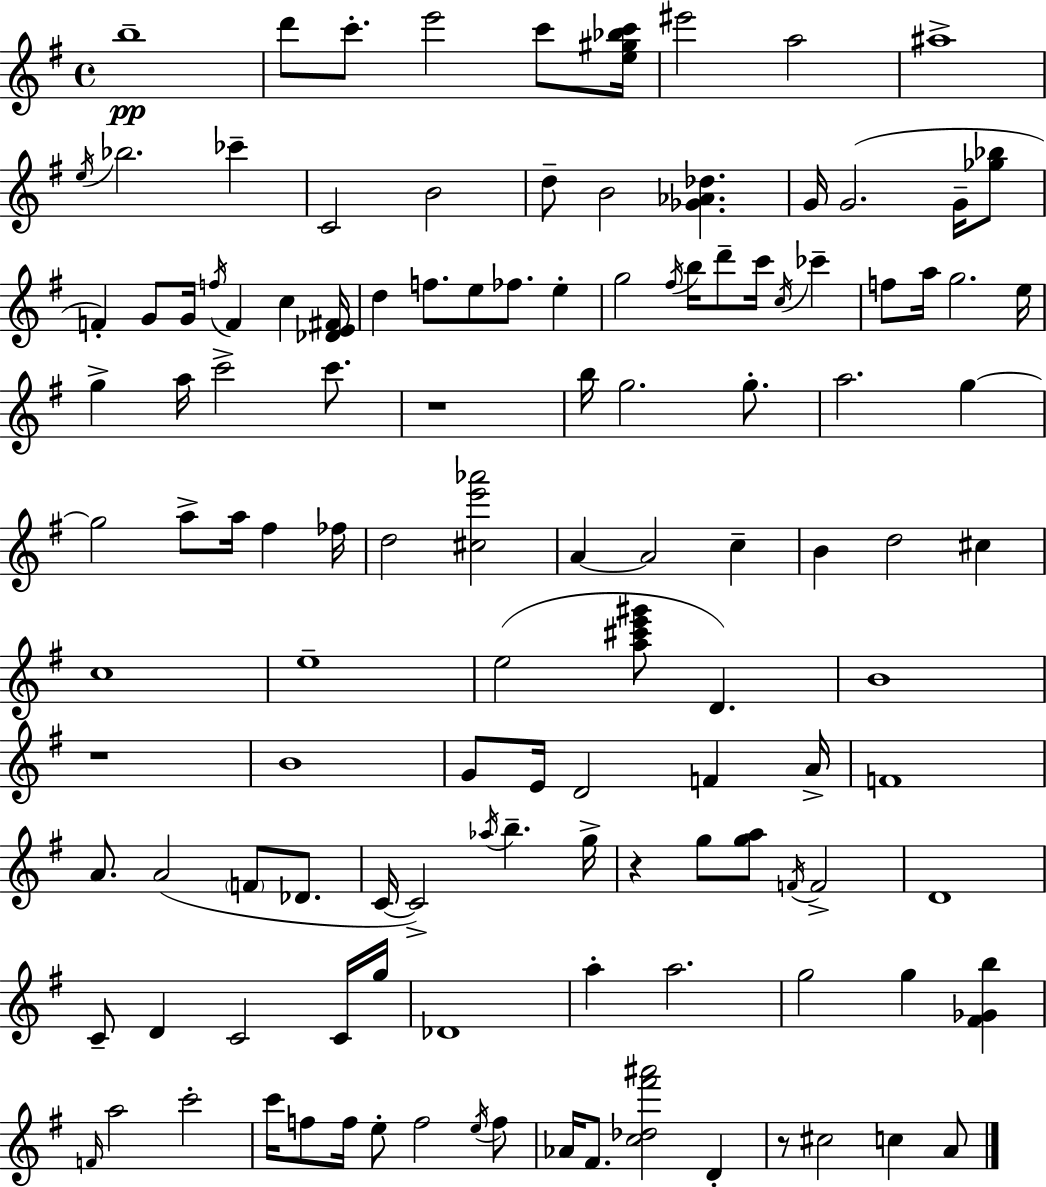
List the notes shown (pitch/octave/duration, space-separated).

B5/w D6/e C6/e. E6/h C6/e [E5,G#5,Bb5,C6]/s E#6/h A5/h A#5/w {E5/s} Bb5/h. Cb6/q C4/h B4/h D5/e B4/h [Gb4,Ab4,Db5]/q. G4/s G4/h. G4/s [Gb5,Bb5]/e F4/q G4/e G4/s {F5/s} F4/q C5/q [Db4,E4,F#4]/s D5/q F5/e. E5/e Fb5/e. E5/q G5/h {F#5/s} B5/s D6/e C6/s {C5/s} Cb6/q F5/e A5/s G5/h. E5/s G5/q A5/s C6/h C6/e. R/w B5/s G5/h. G5/e. A5/h. G5/q G5/h A5/e A5/s F#5/q Fb5/s D5/h [C#5,E6,Ab6]/h A4/q A4/h C5/q B4/q D5/h C#5/q C5/w E5/w E5/h [A5,C#6,E6,G#6]/e D4/q. B4/w R/w B4/w G4/e E4/s D4/h F4/q A4/s F4/w A4/e. A4/h F4/e Db4/e. C4/s C4/h {Ab5/s} B5/q. G5/s R/q G5/e [G5,A5]/e {F4/s} F4/h D4/w C4/e D4/q C4/h C4/s G5/s Db4/w A5/q A5/h. G5/h G5/q [F#4,Gb4,B5]/q {F4/s} A5/h C6/h C6/s F5/e F5/s E5/e F5/h {E5/s} F5/e Ab4/s F#4/e. [C5,Db5,F#6,A#6]/h D4/q R/e C#5/h C5/q A4/e